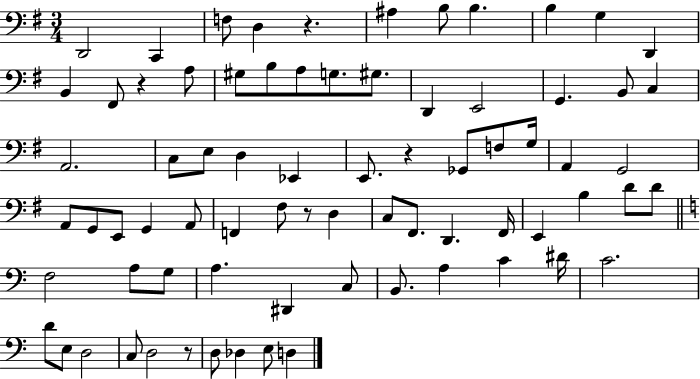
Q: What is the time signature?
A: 3/4